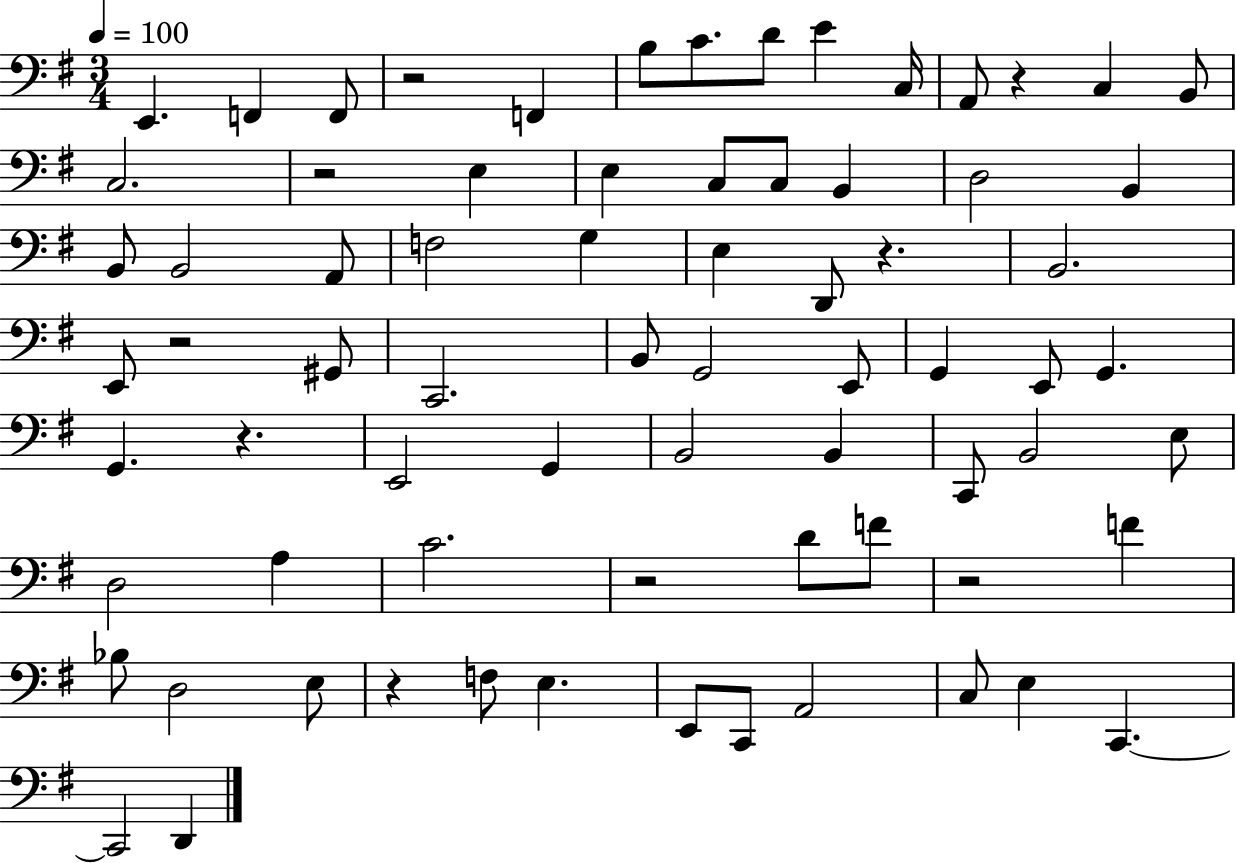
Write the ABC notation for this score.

X:1
T:
M:3/4
L:1/8
Q:1/4=100
K:G clef=bass
E,,3 =F,,2 =F,, | z4 =F,,2 | B, C3/2 D E2 C,/2 | A,, z2 C,2 B,, |
C,6 | z4 E,2 | E,2 C, C, B,,2 | D,4 B,,2 |
B,, B,,4 A,, | =F,4 G,2 | E,2 D,, z3 | B,,6 |
E,, z4 ^G,, | C,,6 | B,, G,,4 E,, | G,,2 E,, G,,3 |
G,,3 z3 | E,,4 G,,2 | B,,4 B,,2 | C,, B,,4 E, |
D,4 A,2 | C6 | z4 D =F | z4 =F2 |
_B, D,4 E, | z2 =F, E,3 | E,, C,, A,,4 | C, E,2 C,,3- |
C,,4 D,,2 |]